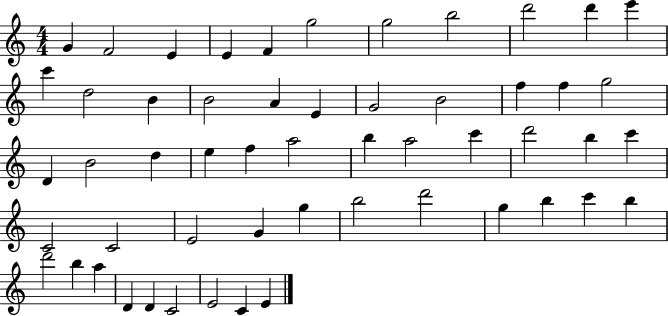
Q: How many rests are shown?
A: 0